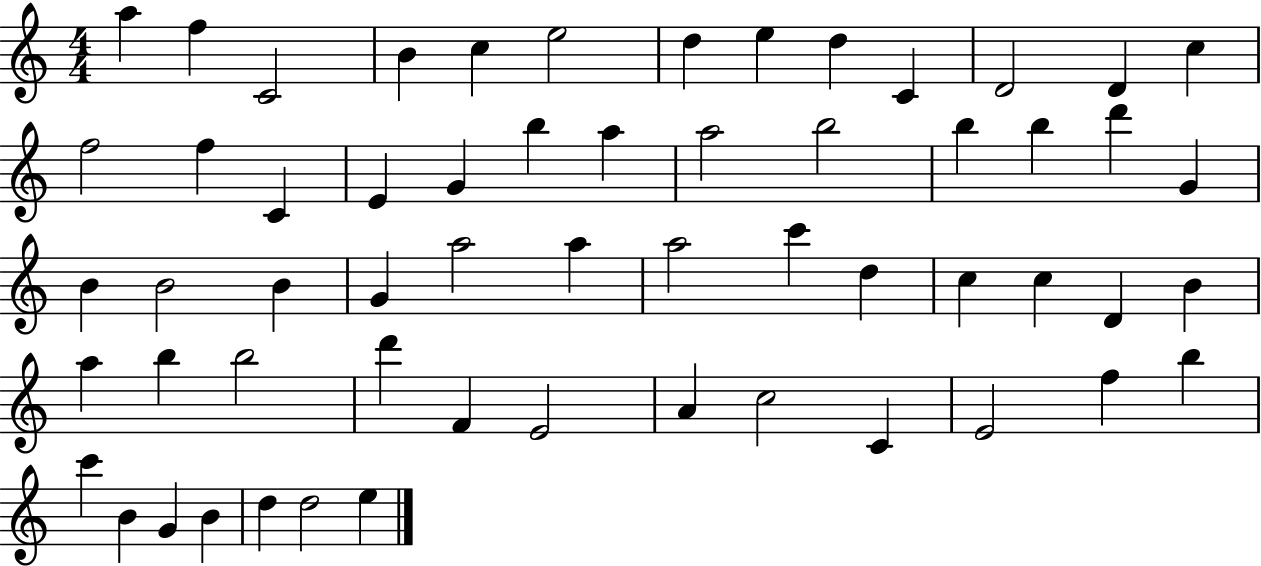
X:1
T:
M:4/4
L:1/8
K:C
a2 f2 C4 | B2 c2 e4 | d2 e2 d2 C2 | D4 D2 c2 |
f4 f2 C2 | E2 G2 b2 a2 | a4 b4 | b2 b2 d'2 G2 |
B2 B4 B2 | G2 a4 a2 | a4 c'2 d2 | c2 c2 D2 B2 |
a2 b2 b4 | d'2 F2 E4 | A2 c4 C2 | E4 f2 b2 |
c'2 B2 G2 B2 | d2 d4 e2 |]